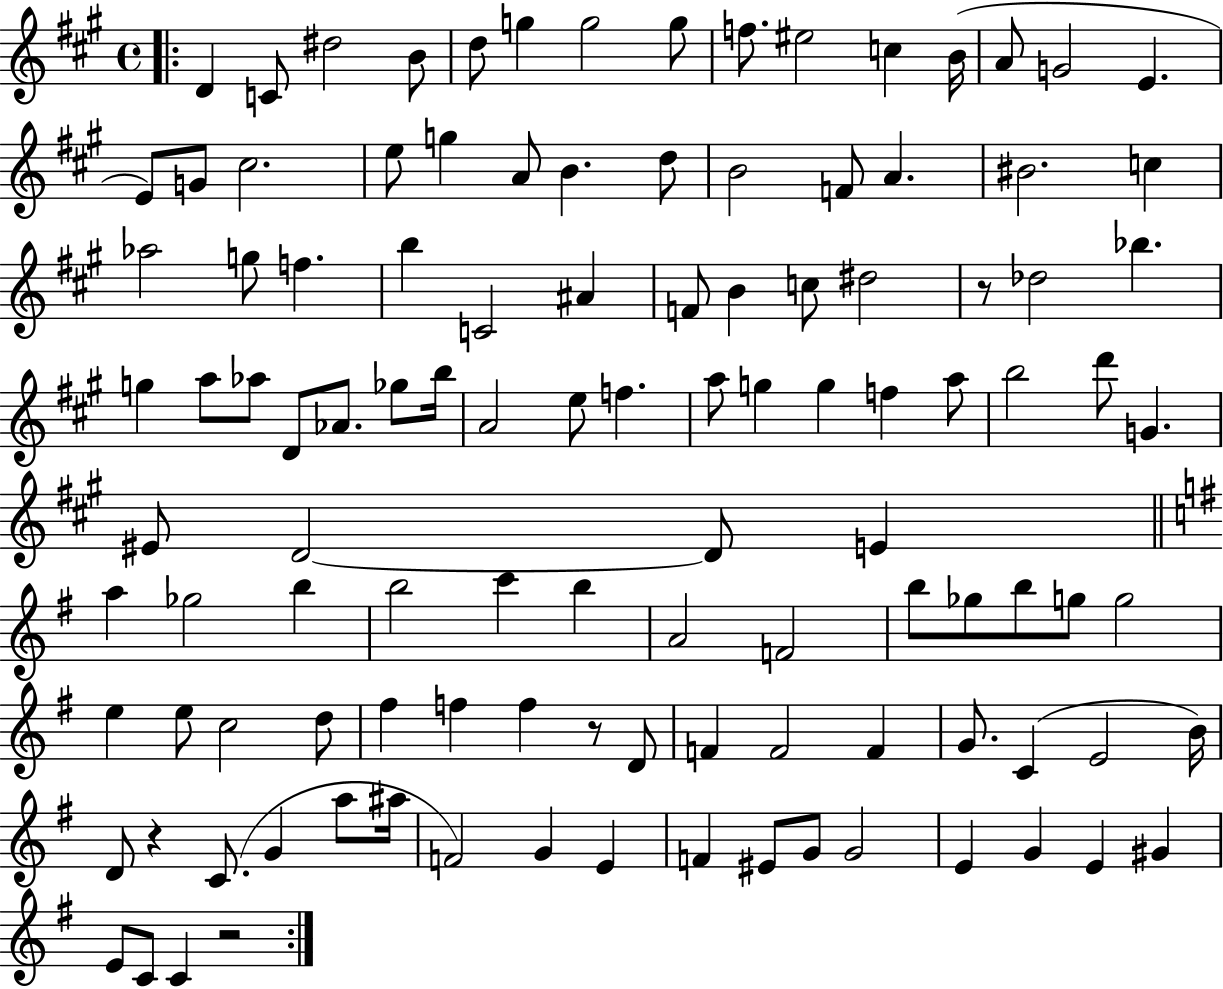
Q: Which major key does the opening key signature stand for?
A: A major